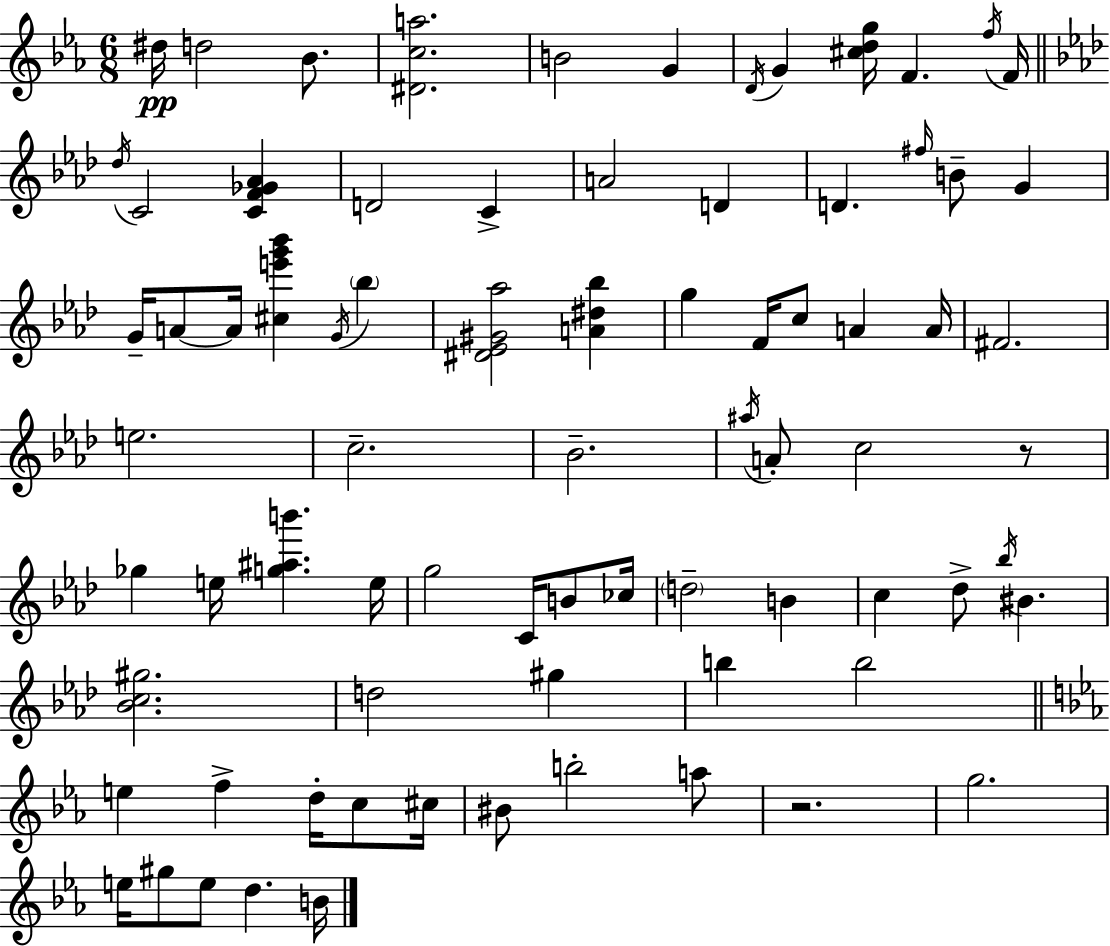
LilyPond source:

{
  \clef treble
  \numericTimeSignature
  \time 6/8
  \key c \minor
  dis''16\pp d''2 bes'8. | <dis' c'' a''>2. | b'2 g'4 | \acciaccatura { d'16 } g'4 <cis'' d'' g''>16 f'4. \acciaccatura { f''16 } f'16 | \break \bar "||" \break \key aes \major \acciaccatura { des''16 } c'2 <c' f' ges' aes'>4 | d'2 c'4-> | a'2 d'4 | d'4. \grace { fis''16 } b'8-- g'4 | \break g'16-- a'8~ a'16 <cis'' e''' g''' bes'''>4 \acciaccatura { g'16 } \parenthesize bes''4 | <dis' ees' gis' aes''>2 <a' dis'' bes''>4 | g''4 f'16 c''8 a'4 a'16 | fis'2. | \break e''2. | c''2.-- | bes'2.-- | \acciaccatura { ais''16 } a'8-. c''2 r8 | \break ges''4 e''16 <g'' ais'' b'''>4. e''16 | g''2 c'16 b'8 ces''16 | \parenthesize d''2-- b'4 | c''4 des''8-> \acciaccatura { bes''16 } bis'4. | \break <bes' c'' gis''>2. | d''2 gis''4 | b''4 b''2 | \bar "||" \break \key ees \major e''4 f''4-> d''16-. c''8 cis''16 | bis'8 b''2-. a''8 | r2. | g''2. | \break e''16 gis''8 e''8 d''4. b'16 | \bar "|."
}